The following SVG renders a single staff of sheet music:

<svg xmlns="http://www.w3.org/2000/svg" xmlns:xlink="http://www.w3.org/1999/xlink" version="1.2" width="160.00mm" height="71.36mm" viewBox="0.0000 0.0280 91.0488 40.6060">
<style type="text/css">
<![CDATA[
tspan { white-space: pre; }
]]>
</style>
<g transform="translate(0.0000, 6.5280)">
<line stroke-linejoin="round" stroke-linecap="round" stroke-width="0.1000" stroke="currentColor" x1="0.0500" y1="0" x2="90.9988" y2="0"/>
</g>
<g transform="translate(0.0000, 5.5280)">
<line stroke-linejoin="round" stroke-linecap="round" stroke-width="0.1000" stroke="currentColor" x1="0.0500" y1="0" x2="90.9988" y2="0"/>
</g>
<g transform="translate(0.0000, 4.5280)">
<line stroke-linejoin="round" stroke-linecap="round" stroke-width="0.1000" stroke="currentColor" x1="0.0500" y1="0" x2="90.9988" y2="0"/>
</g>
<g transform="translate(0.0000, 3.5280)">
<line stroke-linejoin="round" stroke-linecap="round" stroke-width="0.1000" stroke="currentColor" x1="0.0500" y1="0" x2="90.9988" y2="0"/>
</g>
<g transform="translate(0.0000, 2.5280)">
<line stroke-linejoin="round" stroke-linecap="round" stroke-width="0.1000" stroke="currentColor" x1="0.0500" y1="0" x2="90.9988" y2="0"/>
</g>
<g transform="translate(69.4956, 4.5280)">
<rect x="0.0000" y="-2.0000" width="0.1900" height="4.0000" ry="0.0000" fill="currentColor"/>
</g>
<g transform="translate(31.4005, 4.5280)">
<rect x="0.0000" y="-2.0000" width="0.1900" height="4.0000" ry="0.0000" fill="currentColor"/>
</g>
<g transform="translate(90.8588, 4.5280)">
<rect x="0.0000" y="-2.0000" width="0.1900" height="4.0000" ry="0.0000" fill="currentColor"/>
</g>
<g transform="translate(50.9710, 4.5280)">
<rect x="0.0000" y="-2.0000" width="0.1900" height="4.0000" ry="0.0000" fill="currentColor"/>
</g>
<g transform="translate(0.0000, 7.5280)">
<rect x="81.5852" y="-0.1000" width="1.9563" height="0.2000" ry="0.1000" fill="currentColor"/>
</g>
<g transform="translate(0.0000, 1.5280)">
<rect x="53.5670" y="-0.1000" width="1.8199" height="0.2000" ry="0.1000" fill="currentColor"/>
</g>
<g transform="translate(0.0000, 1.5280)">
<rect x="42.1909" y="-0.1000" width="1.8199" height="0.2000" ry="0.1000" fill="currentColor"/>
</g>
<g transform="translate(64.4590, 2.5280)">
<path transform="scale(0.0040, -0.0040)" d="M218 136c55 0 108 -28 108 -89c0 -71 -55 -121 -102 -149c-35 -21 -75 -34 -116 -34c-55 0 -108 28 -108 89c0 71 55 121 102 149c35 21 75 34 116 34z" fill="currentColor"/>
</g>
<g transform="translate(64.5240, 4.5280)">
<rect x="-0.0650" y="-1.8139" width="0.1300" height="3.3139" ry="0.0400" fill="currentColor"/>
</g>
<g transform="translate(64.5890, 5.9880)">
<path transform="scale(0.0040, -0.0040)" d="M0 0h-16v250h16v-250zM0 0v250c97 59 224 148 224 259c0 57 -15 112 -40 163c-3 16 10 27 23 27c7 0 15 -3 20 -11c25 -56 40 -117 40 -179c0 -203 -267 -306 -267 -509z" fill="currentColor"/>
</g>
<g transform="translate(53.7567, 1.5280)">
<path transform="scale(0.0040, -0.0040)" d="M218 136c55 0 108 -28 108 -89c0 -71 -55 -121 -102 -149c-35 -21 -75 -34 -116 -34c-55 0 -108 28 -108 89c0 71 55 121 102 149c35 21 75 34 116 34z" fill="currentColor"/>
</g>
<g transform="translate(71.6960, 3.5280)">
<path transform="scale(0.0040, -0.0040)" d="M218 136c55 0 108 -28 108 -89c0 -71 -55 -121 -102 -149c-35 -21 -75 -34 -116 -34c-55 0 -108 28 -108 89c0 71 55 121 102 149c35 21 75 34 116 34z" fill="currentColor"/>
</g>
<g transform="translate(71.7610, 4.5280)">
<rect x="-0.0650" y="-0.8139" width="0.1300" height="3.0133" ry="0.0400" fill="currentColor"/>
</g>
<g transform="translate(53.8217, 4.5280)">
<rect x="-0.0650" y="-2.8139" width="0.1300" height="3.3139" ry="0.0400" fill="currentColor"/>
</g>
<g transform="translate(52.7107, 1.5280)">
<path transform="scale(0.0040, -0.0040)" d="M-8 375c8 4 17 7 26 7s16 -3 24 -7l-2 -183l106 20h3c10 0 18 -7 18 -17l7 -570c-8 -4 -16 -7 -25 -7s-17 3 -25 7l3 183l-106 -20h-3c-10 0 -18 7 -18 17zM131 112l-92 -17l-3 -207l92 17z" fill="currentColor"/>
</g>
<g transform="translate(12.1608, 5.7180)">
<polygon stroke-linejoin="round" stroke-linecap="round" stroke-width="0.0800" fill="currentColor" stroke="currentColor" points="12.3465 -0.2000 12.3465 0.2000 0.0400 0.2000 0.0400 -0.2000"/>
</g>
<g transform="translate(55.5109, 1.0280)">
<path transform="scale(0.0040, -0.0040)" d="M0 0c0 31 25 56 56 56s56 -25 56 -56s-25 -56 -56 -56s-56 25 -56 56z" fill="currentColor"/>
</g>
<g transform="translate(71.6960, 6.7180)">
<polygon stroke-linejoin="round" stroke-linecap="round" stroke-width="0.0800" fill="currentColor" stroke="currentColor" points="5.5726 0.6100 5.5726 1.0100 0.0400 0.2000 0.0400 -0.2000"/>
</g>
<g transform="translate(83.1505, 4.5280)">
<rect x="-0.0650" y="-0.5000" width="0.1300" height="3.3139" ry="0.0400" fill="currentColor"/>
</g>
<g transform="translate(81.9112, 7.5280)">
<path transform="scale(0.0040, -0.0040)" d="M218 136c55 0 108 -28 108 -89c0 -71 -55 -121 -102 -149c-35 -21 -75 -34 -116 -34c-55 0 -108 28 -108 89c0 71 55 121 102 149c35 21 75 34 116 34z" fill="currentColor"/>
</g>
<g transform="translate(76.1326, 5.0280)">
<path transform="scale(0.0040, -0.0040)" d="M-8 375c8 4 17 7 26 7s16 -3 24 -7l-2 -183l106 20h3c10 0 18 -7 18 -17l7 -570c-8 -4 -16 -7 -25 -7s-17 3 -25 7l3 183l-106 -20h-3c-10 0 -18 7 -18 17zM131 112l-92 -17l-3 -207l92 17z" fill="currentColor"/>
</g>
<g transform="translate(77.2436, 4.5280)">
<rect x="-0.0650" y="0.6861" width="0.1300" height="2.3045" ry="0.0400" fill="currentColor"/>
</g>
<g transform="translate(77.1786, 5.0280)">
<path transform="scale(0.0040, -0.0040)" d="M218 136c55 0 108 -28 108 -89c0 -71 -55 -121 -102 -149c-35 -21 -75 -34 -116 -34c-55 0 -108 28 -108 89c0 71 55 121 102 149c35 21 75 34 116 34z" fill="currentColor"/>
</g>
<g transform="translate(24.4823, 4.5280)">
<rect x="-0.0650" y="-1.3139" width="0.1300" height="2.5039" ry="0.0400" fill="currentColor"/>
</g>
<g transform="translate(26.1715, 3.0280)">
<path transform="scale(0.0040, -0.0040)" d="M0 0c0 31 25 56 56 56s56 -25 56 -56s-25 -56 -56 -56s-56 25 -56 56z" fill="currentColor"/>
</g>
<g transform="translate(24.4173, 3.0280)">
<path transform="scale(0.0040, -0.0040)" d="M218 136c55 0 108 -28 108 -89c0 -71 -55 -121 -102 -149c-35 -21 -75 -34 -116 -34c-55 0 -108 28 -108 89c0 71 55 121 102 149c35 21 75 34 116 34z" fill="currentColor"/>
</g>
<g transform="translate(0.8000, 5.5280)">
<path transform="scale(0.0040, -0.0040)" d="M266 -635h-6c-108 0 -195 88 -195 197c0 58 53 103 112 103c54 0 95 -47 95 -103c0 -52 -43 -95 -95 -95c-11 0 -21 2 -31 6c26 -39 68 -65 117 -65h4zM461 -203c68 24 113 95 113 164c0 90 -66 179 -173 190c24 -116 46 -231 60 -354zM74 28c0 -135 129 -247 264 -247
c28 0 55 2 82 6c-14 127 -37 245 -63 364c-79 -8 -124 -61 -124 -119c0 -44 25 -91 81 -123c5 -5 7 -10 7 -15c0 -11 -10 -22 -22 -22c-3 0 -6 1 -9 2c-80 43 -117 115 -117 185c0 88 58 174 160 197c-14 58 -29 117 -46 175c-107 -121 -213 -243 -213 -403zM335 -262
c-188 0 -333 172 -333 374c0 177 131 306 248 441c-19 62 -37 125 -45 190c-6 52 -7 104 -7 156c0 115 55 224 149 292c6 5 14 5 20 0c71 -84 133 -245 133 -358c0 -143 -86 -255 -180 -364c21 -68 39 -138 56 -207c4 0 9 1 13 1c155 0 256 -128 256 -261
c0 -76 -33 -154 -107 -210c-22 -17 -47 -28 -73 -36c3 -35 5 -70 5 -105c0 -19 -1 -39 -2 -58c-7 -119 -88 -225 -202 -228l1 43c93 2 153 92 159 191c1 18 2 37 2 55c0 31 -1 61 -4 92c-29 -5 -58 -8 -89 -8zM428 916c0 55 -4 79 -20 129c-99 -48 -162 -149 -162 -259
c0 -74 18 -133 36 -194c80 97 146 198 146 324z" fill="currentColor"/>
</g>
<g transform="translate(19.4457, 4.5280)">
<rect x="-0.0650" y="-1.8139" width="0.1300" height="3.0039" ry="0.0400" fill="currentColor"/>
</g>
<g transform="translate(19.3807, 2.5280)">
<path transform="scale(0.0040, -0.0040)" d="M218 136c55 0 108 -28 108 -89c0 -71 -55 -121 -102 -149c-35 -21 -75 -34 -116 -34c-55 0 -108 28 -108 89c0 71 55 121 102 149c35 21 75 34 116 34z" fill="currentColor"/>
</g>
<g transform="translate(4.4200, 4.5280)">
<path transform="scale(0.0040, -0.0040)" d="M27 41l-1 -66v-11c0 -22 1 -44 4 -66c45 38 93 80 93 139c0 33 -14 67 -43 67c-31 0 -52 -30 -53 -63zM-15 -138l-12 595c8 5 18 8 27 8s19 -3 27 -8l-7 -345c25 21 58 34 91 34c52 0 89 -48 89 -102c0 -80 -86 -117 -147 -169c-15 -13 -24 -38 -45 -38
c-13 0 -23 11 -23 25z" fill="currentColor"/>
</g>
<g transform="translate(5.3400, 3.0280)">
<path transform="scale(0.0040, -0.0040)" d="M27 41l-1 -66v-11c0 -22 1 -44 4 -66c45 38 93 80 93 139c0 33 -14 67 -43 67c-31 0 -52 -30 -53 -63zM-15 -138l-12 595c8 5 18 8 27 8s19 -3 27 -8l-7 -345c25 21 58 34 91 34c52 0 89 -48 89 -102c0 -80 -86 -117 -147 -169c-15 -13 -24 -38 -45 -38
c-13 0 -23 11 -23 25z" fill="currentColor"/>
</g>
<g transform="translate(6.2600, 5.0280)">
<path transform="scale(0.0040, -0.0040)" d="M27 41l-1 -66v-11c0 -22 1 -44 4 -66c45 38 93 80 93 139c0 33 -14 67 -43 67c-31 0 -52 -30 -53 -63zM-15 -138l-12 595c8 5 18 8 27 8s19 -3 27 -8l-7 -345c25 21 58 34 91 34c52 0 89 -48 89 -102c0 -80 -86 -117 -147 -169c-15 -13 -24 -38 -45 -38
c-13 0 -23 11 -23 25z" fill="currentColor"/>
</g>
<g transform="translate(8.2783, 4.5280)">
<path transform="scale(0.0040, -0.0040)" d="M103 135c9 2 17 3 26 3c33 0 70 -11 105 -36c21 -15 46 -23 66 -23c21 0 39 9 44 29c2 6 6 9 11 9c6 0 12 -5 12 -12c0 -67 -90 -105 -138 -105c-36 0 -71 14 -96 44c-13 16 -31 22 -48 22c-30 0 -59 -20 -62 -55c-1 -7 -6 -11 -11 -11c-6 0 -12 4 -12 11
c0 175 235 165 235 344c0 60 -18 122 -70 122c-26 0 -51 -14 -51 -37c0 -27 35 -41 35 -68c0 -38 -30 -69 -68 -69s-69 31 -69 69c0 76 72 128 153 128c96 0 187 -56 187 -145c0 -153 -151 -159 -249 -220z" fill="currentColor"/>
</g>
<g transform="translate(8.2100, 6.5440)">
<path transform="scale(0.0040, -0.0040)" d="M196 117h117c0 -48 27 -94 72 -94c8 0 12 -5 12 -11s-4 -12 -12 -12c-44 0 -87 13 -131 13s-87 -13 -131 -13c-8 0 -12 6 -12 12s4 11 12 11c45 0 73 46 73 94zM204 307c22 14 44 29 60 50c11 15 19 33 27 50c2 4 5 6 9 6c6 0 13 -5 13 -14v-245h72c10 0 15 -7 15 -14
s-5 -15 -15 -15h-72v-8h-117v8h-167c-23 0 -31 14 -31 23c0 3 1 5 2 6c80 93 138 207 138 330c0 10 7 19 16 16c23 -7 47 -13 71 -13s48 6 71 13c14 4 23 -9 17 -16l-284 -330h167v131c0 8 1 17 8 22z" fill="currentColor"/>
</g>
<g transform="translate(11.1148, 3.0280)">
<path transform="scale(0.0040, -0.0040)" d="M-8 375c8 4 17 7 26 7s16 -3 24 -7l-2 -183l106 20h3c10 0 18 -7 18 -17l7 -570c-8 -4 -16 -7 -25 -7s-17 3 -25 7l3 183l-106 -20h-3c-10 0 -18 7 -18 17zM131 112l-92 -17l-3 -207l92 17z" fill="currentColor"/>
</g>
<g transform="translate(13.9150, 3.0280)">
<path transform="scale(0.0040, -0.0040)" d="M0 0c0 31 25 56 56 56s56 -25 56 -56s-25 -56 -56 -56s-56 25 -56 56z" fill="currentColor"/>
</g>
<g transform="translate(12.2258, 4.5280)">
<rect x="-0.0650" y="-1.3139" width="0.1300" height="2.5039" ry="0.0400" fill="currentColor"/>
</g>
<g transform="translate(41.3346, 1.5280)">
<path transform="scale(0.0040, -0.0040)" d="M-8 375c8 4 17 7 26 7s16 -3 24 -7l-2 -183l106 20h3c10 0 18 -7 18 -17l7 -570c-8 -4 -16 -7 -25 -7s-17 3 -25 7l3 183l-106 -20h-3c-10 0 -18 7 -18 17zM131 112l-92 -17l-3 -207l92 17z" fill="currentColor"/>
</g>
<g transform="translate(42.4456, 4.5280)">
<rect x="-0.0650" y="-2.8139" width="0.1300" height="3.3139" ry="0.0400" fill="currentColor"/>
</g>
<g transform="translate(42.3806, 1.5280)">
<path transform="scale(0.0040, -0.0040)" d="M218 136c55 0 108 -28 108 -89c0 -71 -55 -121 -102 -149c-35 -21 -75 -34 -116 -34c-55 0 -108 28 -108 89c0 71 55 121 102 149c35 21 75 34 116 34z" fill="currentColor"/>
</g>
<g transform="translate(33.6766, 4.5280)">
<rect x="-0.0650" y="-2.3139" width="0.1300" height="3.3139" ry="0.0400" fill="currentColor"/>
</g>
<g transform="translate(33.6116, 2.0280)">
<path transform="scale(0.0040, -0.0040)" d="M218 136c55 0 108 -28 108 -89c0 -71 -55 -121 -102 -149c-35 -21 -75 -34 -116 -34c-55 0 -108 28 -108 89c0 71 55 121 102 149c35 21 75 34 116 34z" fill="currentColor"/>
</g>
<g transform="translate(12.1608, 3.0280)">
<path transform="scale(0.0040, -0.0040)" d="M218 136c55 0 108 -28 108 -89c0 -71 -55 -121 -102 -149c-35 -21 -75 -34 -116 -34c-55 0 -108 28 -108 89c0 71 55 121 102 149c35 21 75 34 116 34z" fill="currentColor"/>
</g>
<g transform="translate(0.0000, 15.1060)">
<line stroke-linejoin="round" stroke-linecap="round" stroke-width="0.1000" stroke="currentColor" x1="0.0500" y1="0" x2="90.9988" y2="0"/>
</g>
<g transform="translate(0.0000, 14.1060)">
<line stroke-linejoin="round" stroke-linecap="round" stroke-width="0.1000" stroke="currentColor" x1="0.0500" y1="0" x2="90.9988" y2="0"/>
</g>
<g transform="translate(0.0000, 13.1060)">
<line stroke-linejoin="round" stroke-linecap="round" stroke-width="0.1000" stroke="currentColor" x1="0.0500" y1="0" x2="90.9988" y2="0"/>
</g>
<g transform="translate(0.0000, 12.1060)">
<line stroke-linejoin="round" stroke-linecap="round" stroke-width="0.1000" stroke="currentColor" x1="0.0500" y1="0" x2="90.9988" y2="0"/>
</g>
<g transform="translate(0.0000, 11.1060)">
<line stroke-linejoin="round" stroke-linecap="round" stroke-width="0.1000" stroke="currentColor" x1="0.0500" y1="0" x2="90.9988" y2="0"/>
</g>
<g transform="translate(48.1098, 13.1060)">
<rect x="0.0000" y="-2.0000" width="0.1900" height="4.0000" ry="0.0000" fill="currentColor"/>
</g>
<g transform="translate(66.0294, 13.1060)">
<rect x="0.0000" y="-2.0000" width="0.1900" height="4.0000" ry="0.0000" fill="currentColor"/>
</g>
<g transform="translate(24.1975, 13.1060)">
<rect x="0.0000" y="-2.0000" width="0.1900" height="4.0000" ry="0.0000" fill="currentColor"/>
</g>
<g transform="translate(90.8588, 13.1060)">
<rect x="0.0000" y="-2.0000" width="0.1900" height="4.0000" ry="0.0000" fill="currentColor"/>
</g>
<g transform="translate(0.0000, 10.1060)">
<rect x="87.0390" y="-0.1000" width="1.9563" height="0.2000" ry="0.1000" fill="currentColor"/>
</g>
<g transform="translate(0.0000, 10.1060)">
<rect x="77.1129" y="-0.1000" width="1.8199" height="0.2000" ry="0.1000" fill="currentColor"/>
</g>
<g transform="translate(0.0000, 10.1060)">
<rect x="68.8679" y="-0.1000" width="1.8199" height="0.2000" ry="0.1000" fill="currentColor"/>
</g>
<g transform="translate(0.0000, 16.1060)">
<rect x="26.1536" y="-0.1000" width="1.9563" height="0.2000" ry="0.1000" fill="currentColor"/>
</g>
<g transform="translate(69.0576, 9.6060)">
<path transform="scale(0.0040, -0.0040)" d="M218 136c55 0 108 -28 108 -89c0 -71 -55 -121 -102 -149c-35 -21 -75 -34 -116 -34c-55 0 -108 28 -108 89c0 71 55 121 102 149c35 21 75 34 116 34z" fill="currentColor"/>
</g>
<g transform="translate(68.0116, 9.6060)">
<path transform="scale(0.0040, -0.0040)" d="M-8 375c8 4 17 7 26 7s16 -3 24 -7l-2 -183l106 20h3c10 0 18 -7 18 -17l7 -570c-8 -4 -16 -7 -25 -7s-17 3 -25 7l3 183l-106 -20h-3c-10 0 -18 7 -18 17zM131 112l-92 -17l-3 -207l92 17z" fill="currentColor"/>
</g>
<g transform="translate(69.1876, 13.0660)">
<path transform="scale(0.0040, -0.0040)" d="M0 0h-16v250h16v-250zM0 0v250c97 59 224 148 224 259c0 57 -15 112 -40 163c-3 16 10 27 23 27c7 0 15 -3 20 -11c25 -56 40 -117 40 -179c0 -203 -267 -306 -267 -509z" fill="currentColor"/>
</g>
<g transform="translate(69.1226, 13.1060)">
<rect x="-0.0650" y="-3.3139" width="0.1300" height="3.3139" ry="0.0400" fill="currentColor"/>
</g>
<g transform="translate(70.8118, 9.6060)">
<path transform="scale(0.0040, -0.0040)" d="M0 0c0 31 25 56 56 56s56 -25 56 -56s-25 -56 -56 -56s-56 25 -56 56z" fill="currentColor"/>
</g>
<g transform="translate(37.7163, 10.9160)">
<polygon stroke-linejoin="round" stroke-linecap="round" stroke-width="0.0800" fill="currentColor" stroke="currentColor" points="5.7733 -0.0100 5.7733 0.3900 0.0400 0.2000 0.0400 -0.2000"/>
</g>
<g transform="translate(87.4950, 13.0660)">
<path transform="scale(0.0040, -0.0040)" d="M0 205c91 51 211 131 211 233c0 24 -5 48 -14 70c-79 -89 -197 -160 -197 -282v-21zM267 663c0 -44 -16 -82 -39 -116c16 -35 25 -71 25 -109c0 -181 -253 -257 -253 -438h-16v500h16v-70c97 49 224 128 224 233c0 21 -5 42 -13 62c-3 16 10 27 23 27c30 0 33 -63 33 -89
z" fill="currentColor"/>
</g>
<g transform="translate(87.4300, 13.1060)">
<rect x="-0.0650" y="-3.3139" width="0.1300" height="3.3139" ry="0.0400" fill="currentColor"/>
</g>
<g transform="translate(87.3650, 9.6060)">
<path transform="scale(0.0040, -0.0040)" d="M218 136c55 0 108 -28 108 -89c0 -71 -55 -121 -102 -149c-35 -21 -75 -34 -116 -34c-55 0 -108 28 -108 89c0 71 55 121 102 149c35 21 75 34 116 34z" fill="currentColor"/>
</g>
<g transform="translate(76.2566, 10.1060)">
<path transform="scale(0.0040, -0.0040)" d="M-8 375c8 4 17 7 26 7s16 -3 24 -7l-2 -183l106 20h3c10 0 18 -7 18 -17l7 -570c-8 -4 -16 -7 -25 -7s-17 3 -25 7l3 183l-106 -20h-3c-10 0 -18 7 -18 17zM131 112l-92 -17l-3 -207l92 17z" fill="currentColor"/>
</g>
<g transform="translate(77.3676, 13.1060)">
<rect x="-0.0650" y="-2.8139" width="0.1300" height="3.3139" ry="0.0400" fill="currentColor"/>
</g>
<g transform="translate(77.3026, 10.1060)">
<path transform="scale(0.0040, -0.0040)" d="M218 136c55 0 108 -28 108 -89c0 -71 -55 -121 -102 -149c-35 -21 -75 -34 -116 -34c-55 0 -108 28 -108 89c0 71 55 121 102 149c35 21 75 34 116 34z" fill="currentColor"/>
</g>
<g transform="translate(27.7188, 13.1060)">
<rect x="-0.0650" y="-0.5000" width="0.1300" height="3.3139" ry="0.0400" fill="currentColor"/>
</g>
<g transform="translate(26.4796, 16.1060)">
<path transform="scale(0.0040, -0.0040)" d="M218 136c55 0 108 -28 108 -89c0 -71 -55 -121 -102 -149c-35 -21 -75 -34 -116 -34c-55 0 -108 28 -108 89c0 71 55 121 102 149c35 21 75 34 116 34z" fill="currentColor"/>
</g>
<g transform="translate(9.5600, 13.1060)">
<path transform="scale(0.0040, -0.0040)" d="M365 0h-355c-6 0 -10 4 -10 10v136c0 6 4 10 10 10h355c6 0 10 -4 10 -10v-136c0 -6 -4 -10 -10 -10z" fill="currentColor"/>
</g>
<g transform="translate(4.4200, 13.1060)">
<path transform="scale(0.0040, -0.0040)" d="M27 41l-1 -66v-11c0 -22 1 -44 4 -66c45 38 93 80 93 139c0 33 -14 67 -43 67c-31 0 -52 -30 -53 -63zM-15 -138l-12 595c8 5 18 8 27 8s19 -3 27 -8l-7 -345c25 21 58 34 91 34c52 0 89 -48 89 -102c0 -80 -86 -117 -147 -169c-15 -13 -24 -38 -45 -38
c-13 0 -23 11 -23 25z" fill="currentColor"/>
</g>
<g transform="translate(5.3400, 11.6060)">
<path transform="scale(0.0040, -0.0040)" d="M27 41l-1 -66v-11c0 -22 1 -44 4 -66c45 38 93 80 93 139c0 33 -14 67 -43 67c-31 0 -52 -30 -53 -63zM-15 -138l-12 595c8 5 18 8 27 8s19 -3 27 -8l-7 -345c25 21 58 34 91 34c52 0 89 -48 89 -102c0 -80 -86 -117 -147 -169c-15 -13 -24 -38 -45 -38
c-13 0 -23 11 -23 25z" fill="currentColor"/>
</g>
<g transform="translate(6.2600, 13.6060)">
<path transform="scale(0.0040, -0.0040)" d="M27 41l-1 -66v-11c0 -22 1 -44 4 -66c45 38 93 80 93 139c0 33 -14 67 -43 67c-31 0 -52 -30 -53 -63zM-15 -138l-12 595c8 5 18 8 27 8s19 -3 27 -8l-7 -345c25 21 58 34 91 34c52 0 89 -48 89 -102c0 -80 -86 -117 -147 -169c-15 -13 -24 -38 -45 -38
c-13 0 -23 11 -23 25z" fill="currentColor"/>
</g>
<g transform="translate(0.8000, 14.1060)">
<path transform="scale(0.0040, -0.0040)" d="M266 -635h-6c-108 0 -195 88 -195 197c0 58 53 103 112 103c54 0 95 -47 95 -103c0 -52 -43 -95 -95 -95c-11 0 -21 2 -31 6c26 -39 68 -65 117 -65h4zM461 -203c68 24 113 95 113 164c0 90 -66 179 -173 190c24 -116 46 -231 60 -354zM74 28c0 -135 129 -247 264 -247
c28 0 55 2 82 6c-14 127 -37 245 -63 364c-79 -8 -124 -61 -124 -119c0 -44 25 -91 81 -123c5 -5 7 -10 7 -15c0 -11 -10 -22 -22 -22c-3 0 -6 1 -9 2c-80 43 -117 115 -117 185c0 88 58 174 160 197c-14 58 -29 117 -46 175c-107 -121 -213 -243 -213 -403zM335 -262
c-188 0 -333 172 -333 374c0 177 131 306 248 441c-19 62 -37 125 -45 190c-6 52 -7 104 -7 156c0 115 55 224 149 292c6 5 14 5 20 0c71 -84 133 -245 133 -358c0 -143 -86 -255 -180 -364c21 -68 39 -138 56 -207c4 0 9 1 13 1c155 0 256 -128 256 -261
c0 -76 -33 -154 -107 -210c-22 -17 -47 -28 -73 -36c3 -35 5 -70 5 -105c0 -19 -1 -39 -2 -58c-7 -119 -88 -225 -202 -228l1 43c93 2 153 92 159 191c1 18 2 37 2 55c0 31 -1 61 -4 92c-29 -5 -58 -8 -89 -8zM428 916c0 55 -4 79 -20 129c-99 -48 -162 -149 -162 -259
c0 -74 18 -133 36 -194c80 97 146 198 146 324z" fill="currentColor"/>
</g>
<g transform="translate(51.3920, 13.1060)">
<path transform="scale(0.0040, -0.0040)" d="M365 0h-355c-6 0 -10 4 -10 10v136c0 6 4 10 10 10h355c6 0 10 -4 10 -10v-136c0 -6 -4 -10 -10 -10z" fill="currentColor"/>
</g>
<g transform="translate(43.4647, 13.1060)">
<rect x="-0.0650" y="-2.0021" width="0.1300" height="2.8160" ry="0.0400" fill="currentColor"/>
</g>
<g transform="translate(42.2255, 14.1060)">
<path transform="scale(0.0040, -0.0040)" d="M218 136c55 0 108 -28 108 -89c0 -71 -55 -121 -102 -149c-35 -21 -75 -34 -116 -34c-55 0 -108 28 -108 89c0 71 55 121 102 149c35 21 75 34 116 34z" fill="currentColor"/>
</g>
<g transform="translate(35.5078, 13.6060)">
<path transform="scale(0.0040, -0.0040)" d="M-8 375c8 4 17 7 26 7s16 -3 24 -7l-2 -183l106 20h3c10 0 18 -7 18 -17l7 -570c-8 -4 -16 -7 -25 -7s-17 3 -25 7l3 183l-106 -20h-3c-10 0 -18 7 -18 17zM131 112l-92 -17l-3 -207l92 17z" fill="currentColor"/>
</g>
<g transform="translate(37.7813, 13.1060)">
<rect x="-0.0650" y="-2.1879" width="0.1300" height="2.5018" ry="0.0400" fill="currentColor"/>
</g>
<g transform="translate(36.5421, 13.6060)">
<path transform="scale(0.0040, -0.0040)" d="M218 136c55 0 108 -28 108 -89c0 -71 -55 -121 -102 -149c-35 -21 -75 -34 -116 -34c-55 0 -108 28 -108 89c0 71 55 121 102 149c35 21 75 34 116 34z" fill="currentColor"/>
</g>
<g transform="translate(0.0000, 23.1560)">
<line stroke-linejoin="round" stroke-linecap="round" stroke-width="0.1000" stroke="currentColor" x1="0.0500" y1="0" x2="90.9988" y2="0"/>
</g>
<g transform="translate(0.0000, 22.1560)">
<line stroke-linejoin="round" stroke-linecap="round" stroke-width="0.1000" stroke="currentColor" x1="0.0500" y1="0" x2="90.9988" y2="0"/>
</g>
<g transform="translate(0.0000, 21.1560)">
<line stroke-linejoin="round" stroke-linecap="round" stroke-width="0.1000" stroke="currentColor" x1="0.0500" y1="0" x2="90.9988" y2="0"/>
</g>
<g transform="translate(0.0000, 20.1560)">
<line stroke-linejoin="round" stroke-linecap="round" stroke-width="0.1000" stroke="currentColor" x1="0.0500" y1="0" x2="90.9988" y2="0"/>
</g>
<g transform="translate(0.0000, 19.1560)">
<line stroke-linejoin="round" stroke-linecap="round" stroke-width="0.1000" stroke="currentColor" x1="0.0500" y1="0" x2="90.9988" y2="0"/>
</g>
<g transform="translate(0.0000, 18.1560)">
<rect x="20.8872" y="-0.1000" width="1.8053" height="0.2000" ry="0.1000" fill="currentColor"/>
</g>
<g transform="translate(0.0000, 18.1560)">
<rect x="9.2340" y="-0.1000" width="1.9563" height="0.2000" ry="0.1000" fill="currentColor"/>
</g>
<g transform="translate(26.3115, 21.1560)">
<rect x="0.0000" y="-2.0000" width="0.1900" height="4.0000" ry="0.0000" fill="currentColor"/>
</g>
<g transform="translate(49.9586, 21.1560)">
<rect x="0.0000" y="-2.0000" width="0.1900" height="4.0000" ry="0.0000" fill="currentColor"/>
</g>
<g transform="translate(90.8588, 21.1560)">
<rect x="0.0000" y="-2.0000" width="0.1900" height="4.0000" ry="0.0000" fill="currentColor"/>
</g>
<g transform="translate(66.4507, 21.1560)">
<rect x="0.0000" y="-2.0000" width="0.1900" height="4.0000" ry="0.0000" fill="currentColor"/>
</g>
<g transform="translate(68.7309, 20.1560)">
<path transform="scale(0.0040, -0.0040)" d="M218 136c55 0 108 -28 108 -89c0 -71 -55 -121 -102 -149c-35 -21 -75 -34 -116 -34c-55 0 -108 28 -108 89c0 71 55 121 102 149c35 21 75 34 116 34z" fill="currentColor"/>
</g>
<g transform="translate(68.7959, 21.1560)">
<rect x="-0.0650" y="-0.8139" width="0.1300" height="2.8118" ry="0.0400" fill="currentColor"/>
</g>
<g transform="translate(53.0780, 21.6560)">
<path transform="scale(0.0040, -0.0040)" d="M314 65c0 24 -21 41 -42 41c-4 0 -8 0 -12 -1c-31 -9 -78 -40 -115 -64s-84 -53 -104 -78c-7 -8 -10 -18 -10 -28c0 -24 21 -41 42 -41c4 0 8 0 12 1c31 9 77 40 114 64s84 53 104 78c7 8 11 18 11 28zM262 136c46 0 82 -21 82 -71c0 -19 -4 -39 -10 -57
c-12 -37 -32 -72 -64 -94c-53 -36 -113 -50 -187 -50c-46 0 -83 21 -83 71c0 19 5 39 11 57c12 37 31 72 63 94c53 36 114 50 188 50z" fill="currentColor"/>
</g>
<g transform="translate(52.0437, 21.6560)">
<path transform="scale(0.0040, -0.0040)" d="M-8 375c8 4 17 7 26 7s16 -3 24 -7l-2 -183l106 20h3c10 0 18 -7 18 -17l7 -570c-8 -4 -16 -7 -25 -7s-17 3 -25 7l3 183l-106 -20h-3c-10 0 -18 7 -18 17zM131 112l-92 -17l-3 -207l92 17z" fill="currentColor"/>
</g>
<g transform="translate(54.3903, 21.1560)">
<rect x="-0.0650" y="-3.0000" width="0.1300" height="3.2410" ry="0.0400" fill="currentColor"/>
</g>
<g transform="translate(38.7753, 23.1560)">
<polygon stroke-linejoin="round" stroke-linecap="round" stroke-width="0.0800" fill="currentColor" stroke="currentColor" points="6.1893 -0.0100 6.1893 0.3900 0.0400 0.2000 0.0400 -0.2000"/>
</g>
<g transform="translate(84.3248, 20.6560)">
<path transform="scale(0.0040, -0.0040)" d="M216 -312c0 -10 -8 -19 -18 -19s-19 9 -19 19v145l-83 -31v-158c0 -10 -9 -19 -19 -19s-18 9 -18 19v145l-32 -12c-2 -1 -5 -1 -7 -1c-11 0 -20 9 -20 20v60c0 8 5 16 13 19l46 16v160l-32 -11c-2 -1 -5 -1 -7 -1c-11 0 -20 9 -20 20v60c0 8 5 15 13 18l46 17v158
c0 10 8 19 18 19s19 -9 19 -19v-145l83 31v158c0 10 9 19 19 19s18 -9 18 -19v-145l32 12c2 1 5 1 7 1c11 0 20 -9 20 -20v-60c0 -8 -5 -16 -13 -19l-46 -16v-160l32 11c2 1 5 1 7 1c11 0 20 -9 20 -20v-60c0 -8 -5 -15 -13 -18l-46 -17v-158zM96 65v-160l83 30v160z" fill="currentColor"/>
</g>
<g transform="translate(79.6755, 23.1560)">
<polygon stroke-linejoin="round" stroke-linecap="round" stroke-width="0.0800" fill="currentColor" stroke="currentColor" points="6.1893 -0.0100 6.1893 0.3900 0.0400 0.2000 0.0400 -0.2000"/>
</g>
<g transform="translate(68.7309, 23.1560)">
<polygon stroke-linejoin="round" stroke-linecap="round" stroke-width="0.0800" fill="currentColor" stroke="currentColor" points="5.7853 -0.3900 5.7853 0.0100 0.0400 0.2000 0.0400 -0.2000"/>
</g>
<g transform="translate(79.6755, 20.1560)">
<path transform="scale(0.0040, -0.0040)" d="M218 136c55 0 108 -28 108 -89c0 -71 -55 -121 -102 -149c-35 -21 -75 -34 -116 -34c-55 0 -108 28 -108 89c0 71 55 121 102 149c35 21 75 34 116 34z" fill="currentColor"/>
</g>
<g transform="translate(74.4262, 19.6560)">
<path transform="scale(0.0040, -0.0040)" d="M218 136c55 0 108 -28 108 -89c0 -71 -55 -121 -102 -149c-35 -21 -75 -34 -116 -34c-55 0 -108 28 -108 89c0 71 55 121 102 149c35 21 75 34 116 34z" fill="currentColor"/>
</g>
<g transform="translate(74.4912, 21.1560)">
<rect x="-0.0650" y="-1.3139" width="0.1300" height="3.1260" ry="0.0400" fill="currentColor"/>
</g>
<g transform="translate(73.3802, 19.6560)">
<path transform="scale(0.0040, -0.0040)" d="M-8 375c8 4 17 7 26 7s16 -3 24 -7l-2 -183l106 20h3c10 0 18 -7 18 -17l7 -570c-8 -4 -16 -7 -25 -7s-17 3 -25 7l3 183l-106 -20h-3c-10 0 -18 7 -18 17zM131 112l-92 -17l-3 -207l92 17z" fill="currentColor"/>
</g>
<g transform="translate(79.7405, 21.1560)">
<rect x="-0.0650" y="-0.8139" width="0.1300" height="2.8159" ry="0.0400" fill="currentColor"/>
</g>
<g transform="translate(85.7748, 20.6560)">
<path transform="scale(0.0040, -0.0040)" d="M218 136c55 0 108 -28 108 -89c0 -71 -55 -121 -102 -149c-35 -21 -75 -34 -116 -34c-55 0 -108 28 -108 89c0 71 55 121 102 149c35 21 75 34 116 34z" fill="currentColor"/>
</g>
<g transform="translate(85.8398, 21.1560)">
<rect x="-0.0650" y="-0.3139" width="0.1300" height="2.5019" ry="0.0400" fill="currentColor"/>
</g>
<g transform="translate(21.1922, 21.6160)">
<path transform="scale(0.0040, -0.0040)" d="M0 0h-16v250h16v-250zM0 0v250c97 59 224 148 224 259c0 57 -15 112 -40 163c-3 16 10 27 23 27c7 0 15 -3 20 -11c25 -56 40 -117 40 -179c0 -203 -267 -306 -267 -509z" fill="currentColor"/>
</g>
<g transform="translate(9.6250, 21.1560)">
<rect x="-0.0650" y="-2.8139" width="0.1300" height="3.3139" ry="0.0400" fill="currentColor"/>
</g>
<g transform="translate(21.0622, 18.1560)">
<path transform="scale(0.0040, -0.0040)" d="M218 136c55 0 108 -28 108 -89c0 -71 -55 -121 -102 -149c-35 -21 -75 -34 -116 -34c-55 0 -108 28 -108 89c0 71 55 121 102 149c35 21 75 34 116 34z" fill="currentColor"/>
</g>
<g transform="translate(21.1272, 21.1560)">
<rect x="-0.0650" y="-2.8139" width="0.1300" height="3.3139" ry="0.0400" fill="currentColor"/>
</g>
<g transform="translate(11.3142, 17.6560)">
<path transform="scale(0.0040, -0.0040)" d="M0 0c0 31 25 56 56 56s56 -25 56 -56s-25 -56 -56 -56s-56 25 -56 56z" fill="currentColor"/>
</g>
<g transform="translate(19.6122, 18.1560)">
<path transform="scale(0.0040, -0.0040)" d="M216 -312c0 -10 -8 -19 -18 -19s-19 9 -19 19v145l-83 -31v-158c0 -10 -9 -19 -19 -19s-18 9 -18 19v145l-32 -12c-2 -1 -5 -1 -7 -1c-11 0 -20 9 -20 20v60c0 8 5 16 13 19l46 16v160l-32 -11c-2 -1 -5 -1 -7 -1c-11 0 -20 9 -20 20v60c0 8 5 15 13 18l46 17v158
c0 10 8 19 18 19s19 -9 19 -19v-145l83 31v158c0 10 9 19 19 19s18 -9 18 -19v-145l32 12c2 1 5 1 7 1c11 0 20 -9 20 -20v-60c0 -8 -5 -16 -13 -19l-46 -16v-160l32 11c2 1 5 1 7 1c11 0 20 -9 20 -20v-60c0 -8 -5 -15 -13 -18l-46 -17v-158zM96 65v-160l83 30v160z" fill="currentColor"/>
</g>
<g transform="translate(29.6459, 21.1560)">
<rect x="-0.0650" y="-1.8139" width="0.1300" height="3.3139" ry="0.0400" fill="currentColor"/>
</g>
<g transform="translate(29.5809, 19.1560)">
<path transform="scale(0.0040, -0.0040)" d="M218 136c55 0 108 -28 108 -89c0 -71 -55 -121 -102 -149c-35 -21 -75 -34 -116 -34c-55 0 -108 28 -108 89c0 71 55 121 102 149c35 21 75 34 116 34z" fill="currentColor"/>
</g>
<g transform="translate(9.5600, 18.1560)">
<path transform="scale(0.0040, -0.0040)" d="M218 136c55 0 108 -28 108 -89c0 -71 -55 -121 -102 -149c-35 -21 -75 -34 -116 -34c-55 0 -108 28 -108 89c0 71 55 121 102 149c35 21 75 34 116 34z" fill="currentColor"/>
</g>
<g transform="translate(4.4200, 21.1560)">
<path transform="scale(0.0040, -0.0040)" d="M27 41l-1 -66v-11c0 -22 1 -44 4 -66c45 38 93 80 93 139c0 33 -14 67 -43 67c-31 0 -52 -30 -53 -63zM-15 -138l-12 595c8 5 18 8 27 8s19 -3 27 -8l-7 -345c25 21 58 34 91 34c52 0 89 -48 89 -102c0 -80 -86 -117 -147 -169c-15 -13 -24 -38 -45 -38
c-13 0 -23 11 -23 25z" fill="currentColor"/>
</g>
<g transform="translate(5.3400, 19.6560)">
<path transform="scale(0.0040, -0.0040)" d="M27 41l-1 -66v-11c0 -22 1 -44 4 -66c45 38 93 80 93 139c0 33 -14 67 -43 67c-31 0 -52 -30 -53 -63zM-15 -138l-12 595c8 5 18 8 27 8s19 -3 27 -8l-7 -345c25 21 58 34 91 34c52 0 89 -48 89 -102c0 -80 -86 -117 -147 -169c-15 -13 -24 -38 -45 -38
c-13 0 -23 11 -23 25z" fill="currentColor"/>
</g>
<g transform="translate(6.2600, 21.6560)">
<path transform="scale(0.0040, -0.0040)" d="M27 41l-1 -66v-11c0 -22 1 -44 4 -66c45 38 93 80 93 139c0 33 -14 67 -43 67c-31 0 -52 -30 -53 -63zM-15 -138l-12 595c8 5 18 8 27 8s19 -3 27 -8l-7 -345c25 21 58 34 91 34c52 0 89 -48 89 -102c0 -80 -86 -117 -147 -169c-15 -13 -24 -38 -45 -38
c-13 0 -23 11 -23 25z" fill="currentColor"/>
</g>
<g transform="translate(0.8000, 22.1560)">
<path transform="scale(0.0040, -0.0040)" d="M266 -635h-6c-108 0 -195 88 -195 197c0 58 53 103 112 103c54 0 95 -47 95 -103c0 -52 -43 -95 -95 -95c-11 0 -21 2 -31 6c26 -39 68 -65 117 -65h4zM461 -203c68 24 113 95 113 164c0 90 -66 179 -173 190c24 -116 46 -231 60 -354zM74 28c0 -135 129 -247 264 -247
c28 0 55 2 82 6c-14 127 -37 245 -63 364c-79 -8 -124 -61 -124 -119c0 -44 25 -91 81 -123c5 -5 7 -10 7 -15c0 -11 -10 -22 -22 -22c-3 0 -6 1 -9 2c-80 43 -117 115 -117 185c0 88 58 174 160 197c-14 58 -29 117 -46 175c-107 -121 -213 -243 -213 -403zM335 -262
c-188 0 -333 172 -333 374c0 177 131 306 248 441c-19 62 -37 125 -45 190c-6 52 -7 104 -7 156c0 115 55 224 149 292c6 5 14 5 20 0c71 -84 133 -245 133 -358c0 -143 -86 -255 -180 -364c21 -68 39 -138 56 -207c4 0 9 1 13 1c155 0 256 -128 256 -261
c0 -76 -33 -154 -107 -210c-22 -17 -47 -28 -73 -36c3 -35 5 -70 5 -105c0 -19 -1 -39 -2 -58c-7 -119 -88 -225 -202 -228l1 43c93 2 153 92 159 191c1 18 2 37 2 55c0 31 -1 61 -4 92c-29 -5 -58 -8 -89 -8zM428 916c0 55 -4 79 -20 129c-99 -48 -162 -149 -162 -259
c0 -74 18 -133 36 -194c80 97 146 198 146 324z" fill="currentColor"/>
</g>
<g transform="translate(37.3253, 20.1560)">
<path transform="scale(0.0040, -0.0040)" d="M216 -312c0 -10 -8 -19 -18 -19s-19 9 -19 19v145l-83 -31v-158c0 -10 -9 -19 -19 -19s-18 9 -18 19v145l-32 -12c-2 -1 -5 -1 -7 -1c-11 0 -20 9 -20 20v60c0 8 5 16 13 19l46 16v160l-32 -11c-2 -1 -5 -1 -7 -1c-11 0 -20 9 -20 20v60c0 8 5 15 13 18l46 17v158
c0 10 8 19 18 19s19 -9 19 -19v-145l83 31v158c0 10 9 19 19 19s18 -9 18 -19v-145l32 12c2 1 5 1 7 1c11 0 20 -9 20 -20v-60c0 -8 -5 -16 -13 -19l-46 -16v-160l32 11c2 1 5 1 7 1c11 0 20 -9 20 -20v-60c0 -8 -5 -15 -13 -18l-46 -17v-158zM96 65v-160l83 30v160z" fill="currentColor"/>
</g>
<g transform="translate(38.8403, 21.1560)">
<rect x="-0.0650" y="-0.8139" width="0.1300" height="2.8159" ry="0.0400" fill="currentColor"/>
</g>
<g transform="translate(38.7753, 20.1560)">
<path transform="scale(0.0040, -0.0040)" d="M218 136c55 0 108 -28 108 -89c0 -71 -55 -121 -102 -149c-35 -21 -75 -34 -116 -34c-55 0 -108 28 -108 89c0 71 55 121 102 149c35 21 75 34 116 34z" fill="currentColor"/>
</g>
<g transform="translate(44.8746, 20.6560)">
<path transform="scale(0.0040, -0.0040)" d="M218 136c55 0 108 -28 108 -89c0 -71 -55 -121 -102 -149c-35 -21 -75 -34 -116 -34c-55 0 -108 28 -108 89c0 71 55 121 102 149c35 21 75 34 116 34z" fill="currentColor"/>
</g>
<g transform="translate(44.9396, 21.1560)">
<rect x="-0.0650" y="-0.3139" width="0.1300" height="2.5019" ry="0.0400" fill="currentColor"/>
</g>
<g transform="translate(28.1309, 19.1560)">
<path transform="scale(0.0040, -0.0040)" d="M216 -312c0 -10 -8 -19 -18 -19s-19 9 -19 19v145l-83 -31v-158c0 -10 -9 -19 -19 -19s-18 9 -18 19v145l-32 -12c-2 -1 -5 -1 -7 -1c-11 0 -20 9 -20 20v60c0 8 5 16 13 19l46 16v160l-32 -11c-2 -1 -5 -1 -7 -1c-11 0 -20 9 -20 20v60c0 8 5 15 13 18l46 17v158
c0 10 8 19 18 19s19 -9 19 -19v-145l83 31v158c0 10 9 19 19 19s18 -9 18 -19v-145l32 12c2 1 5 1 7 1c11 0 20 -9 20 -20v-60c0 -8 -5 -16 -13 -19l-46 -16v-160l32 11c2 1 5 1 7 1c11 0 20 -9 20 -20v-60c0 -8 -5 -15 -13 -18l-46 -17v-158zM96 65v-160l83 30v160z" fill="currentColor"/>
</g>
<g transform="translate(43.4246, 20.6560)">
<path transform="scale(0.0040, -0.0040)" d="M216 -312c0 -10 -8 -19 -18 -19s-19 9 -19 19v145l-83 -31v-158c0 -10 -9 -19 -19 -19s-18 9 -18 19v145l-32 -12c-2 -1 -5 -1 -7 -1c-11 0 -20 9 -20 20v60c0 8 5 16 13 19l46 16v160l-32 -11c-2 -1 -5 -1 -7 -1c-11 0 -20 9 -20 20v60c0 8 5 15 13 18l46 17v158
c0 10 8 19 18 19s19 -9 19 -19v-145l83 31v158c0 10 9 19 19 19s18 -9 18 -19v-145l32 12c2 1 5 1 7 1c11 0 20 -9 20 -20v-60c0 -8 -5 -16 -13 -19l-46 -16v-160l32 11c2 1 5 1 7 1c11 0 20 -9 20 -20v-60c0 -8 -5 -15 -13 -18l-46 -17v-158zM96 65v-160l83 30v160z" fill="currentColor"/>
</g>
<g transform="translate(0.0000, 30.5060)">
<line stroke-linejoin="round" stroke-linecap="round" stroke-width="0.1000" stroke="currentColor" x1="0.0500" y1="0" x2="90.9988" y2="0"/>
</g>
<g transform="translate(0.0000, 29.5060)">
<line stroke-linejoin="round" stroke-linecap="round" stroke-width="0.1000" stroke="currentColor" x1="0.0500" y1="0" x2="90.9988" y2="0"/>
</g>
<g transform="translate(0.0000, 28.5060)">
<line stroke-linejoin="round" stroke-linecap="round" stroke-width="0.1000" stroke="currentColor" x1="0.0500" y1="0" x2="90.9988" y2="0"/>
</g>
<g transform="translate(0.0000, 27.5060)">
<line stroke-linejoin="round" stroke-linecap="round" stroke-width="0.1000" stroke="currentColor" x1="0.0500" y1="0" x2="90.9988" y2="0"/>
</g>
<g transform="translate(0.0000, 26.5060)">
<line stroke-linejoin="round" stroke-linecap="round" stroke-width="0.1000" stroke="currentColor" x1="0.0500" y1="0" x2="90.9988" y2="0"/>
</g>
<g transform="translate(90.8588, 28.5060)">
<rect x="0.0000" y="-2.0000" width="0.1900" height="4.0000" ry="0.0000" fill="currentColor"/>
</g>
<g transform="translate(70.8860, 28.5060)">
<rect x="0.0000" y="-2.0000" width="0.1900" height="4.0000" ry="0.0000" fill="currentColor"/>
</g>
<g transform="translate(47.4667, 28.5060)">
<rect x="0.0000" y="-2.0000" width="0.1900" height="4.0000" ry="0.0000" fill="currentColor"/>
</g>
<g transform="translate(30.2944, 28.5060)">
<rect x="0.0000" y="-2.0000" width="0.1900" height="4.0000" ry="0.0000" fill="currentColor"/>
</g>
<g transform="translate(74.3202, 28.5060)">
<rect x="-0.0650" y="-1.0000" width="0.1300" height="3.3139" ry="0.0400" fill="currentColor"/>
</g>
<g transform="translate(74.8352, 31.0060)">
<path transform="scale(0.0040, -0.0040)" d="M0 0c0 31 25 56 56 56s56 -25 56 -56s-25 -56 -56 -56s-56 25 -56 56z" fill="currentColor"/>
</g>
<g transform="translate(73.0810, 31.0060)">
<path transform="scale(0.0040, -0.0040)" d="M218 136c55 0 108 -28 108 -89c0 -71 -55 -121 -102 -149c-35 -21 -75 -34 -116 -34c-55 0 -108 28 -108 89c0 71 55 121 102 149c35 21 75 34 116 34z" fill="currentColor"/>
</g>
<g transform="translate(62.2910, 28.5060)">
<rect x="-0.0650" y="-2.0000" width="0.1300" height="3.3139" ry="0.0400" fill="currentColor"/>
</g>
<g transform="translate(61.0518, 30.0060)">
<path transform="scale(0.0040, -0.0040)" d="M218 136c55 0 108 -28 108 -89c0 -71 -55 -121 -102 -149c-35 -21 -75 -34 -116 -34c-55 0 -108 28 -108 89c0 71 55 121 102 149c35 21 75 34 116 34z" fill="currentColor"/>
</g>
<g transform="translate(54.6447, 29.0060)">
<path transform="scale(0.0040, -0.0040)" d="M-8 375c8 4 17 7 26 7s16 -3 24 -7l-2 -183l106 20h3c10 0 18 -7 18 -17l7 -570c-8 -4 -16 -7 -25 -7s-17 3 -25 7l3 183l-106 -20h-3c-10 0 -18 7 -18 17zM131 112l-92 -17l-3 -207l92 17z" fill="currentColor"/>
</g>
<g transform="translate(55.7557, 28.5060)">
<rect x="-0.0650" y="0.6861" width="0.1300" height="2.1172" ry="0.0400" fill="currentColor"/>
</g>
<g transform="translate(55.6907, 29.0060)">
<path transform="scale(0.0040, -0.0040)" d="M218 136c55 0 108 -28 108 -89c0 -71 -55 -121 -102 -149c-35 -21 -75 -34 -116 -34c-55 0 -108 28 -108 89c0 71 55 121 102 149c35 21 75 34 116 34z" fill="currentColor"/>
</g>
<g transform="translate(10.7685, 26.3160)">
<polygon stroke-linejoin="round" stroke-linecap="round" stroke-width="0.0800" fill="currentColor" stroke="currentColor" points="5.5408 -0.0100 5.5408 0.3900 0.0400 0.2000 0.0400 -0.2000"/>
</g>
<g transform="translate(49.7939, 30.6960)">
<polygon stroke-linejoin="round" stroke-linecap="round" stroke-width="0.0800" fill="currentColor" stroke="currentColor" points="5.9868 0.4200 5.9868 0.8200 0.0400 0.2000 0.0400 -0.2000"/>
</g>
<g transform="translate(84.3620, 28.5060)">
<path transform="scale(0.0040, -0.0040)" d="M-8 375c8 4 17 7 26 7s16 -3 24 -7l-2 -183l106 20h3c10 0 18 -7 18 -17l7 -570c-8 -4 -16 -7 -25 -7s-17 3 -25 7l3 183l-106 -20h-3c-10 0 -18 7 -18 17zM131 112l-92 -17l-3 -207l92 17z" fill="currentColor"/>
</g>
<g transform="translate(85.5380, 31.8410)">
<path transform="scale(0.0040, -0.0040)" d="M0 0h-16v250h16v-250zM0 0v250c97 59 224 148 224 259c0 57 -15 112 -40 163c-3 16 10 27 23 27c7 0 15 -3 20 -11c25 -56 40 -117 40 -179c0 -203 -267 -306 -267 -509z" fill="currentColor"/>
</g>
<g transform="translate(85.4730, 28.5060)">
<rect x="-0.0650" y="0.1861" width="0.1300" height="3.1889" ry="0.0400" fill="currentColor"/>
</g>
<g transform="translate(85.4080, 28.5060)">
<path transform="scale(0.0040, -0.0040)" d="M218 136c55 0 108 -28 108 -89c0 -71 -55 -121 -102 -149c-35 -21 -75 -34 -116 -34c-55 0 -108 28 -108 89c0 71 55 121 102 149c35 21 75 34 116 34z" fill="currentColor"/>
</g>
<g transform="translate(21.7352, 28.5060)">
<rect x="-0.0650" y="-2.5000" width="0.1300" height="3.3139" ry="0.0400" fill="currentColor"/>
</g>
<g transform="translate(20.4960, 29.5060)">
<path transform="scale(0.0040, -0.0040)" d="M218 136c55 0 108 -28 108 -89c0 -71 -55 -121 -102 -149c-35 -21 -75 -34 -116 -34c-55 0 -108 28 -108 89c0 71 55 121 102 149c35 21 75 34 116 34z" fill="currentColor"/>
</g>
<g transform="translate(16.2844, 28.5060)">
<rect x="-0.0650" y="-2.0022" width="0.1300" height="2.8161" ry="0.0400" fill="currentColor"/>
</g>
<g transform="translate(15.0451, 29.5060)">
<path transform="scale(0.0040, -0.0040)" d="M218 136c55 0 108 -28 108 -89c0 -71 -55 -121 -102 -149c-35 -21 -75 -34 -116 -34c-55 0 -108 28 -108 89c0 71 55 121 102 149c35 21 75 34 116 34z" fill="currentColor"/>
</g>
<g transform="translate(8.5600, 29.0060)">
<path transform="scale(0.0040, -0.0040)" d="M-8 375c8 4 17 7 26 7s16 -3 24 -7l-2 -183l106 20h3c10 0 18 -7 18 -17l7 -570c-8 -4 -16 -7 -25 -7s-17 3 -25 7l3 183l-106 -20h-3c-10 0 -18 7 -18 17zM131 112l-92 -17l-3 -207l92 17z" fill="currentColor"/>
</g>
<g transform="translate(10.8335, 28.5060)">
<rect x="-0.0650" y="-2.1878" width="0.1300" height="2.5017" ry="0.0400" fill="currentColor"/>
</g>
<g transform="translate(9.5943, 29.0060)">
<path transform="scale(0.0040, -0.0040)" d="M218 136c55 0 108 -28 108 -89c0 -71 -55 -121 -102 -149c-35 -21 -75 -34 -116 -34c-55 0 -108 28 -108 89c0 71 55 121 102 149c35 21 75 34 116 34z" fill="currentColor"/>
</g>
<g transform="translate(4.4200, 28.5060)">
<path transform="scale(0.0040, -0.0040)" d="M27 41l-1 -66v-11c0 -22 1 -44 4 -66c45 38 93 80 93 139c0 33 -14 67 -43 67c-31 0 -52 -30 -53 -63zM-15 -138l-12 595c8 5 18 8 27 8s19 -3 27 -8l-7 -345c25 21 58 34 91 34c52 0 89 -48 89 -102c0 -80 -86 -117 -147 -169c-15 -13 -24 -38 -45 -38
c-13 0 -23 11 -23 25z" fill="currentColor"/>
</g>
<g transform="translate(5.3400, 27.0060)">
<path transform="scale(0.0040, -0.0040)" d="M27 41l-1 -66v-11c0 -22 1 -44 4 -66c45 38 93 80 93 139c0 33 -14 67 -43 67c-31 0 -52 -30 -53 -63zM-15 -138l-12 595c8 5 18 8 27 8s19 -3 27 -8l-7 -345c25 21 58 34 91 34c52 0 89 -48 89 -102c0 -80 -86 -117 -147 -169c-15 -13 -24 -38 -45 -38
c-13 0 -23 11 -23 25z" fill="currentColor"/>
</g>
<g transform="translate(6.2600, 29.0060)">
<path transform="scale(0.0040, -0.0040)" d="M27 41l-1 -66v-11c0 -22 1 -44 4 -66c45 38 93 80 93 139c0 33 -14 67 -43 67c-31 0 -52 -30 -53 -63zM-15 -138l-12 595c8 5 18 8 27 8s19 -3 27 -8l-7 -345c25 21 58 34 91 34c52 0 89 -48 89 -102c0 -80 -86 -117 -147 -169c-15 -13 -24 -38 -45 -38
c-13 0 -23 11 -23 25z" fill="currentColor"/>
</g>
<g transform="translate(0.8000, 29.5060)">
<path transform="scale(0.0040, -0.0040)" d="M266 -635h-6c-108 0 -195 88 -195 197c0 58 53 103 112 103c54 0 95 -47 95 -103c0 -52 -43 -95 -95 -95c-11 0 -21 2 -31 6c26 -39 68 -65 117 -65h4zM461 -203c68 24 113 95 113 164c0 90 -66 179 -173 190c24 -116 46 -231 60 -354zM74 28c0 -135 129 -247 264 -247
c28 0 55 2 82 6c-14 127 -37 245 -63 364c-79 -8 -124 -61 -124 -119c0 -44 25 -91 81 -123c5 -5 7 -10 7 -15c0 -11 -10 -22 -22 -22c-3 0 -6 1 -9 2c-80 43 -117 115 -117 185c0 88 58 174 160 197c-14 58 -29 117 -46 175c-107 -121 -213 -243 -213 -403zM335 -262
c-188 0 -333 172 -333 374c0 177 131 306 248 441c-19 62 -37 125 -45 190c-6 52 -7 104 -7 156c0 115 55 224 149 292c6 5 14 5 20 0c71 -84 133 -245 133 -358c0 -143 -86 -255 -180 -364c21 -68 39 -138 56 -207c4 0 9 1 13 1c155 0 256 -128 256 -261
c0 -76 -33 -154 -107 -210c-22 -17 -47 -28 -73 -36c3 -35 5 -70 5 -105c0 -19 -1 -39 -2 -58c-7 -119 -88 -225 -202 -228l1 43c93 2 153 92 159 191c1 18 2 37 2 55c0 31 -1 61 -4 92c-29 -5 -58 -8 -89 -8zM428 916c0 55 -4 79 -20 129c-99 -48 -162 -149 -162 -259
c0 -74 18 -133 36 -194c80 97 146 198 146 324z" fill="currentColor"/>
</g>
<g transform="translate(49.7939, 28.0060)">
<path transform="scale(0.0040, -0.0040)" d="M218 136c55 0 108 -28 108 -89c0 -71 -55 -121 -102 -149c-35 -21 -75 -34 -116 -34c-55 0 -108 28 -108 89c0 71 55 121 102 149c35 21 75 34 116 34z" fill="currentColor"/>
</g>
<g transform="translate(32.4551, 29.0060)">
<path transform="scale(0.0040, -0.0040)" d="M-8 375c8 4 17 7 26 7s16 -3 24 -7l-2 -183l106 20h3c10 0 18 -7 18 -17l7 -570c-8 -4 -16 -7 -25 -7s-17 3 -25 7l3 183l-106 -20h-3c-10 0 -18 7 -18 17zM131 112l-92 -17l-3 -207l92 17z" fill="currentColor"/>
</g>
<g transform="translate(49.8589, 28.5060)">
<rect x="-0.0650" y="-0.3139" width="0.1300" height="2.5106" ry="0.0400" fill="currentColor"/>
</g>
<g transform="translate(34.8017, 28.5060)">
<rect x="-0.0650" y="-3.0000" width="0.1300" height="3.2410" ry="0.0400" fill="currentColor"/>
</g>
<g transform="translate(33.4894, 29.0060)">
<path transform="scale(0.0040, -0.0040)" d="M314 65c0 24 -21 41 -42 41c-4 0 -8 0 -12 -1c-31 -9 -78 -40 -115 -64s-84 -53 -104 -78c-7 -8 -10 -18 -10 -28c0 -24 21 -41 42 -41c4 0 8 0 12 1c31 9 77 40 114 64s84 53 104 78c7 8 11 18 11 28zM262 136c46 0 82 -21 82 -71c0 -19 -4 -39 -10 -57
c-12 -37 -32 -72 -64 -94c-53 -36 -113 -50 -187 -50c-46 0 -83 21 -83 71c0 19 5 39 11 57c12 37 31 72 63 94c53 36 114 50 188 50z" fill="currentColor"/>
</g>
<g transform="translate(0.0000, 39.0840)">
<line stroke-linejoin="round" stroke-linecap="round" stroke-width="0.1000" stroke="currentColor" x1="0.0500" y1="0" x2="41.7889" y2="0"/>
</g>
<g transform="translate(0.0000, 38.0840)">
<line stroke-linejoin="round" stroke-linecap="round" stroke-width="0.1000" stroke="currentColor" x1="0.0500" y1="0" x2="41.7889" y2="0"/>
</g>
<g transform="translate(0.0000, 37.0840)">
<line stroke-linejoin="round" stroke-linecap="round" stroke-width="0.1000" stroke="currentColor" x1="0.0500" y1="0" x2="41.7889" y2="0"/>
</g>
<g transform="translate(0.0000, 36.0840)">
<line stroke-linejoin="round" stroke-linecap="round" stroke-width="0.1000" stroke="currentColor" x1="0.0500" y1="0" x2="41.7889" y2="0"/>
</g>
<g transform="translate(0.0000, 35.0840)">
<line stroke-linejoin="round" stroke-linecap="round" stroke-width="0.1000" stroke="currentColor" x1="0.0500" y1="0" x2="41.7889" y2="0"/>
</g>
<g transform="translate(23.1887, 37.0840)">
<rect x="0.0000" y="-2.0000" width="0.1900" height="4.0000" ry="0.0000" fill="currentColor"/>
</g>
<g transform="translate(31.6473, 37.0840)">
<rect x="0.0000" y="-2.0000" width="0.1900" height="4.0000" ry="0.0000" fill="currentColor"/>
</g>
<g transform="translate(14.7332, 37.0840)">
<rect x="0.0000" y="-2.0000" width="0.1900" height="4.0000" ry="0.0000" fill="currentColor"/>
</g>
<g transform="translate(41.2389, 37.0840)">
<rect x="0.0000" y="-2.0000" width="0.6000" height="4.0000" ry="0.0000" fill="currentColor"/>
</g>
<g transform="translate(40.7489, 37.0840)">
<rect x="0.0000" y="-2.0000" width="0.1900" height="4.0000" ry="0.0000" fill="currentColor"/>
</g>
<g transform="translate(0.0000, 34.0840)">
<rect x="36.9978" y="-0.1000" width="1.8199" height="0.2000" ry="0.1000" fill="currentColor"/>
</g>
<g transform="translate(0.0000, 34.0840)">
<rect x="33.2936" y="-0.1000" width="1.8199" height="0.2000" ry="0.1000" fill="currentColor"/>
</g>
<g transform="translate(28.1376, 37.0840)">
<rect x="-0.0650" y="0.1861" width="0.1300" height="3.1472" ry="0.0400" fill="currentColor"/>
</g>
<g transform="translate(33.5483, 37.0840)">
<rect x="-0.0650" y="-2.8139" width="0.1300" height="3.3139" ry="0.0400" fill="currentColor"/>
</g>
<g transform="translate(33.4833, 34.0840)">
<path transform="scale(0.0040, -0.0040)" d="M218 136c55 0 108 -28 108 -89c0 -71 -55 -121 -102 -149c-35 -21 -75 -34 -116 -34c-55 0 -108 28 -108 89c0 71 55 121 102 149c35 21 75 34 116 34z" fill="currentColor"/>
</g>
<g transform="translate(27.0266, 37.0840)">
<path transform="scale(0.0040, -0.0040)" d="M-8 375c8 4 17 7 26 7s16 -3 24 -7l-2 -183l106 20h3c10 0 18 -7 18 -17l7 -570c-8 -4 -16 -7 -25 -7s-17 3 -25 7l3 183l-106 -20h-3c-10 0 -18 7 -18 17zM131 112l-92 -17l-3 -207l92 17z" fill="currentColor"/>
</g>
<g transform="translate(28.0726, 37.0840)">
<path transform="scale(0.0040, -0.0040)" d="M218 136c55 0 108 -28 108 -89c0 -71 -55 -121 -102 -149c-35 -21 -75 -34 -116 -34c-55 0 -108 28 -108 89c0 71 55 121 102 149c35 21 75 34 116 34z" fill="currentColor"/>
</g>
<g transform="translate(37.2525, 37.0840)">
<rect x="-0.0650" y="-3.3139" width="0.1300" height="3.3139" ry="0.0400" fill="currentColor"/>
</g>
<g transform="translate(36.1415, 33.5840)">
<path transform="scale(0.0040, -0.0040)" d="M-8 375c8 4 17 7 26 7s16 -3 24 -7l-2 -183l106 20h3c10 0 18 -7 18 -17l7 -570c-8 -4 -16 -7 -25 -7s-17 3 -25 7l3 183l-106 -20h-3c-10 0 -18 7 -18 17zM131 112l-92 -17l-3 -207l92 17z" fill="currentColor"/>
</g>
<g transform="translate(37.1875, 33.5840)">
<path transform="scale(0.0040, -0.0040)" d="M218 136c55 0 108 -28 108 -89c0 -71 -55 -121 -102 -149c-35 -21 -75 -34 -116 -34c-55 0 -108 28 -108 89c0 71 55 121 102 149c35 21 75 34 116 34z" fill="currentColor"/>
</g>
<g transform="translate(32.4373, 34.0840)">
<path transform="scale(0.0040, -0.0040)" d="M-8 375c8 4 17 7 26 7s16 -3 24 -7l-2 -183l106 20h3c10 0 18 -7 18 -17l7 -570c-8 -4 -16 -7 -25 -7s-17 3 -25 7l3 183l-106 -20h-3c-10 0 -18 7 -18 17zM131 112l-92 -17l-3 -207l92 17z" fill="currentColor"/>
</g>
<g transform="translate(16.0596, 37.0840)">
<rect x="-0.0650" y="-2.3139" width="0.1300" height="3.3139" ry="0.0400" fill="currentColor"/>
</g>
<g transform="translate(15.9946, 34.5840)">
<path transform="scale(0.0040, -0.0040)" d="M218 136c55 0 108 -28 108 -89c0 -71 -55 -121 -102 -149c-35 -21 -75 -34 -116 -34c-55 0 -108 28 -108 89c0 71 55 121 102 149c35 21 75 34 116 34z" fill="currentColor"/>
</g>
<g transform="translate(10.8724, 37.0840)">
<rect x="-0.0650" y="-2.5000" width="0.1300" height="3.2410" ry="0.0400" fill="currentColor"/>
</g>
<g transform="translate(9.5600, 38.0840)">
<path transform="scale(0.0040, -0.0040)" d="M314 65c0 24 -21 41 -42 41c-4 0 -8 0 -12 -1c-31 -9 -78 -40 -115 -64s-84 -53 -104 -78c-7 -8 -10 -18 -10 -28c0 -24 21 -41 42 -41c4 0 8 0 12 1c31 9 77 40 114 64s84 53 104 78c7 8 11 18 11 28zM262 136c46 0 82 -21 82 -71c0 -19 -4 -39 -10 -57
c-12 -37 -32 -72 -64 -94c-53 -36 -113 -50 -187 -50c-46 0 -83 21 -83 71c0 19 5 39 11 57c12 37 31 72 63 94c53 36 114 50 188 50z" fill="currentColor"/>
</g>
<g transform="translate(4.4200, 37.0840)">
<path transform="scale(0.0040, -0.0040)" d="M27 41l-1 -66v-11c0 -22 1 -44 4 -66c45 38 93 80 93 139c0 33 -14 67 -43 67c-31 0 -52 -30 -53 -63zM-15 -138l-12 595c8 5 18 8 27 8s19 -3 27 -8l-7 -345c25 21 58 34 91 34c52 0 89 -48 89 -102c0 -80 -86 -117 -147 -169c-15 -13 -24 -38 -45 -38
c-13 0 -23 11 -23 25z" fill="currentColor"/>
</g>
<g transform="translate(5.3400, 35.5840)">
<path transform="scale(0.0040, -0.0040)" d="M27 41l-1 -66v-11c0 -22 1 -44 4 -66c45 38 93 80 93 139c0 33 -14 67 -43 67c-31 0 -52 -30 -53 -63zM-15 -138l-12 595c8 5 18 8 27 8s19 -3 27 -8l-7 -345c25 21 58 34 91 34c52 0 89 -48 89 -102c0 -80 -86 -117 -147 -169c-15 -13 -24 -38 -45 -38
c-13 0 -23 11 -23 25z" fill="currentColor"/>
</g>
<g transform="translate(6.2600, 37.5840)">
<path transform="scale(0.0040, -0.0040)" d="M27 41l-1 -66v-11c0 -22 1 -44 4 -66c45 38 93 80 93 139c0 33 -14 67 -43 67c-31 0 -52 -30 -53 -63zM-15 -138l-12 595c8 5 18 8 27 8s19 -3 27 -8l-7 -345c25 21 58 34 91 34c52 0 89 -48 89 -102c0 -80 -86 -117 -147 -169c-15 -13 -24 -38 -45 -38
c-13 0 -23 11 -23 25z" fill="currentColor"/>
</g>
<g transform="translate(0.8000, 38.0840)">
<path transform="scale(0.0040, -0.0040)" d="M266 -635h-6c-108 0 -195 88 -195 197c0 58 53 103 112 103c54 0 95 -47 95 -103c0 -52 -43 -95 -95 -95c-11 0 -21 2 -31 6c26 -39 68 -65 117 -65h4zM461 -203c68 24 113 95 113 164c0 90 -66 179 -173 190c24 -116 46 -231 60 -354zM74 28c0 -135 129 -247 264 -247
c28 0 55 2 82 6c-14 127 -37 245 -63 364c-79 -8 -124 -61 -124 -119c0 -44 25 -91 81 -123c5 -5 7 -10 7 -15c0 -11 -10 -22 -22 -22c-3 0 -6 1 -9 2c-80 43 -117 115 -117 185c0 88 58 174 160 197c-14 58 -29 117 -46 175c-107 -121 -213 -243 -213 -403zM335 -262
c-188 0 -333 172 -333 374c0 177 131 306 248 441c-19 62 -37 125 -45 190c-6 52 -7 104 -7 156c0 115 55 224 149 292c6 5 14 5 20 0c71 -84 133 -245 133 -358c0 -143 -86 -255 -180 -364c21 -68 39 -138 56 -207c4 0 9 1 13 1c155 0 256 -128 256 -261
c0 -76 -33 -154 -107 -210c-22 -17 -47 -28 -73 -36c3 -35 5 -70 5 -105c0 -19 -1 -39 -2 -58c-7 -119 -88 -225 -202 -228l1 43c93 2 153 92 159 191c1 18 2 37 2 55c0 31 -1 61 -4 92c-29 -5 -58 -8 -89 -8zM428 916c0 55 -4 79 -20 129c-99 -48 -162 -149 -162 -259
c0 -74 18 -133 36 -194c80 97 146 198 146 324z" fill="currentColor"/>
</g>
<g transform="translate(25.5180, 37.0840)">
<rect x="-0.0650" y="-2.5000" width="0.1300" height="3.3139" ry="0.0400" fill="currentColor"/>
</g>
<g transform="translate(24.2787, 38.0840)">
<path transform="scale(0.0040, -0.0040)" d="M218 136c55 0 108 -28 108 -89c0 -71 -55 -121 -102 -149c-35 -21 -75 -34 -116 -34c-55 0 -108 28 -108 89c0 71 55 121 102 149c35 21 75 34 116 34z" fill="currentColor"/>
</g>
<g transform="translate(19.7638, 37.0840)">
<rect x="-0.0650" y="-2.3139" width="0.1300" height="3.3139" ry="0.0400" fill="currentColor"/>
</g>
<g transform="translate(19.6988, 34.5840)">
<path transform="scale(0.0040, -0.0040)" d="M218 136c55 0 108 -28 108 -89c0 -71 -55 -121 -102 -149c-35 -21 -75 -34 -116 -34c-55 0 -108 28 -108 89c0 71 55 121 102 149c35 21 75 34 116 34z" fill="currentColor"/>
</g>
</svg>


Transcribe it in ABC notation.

X:1
T:
M:2/4
L:1/8
K:Eb
=e3/2 f =e3/2 | g2 =a2 | =a3 f | d =A C2 |
z4 | C2 =A G | z4 | =b3/2 =a2 =b/2 |
a3 ^a | ^f2 ^d ^c | =A4 | d =e d ^c |
=A G G2 | =A4 | c =A F2 | D3 =B |
G4 | g2 g2 | G2 =B2 | =a2 =b2 |]